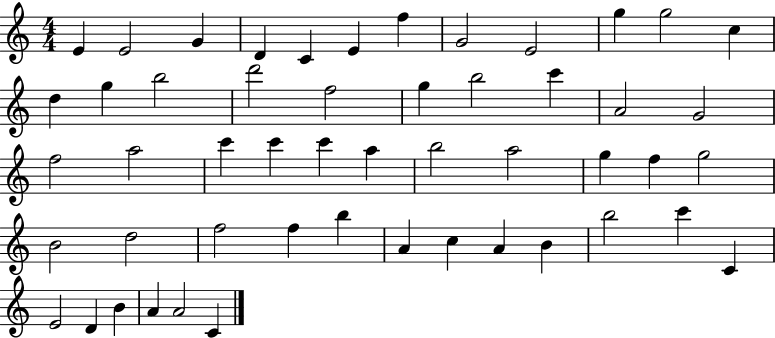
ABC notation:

X:1
T:
M:4/4
L:1/8
K:C
E2 E4 G2 | D2 C2 E2 f2 | G4 E4 | g2 g4 c2 |
d2 g2 b4 | d'4 f4 | g2 b4 c'2 | A4 G4 |
f4 a4 | c'2 c'2 c'2 a2 | b4 a4 | g2 f2 g4 |
B4 d4 | f4 f2 b2 | A2 c2 A2 B2 | b4 c'2 C2 |
E4 D2 B2 | A2 A4 C2 |]